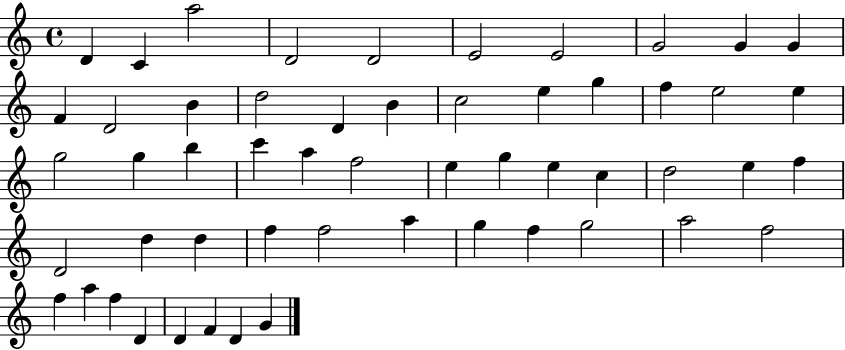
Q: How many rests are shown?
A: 0